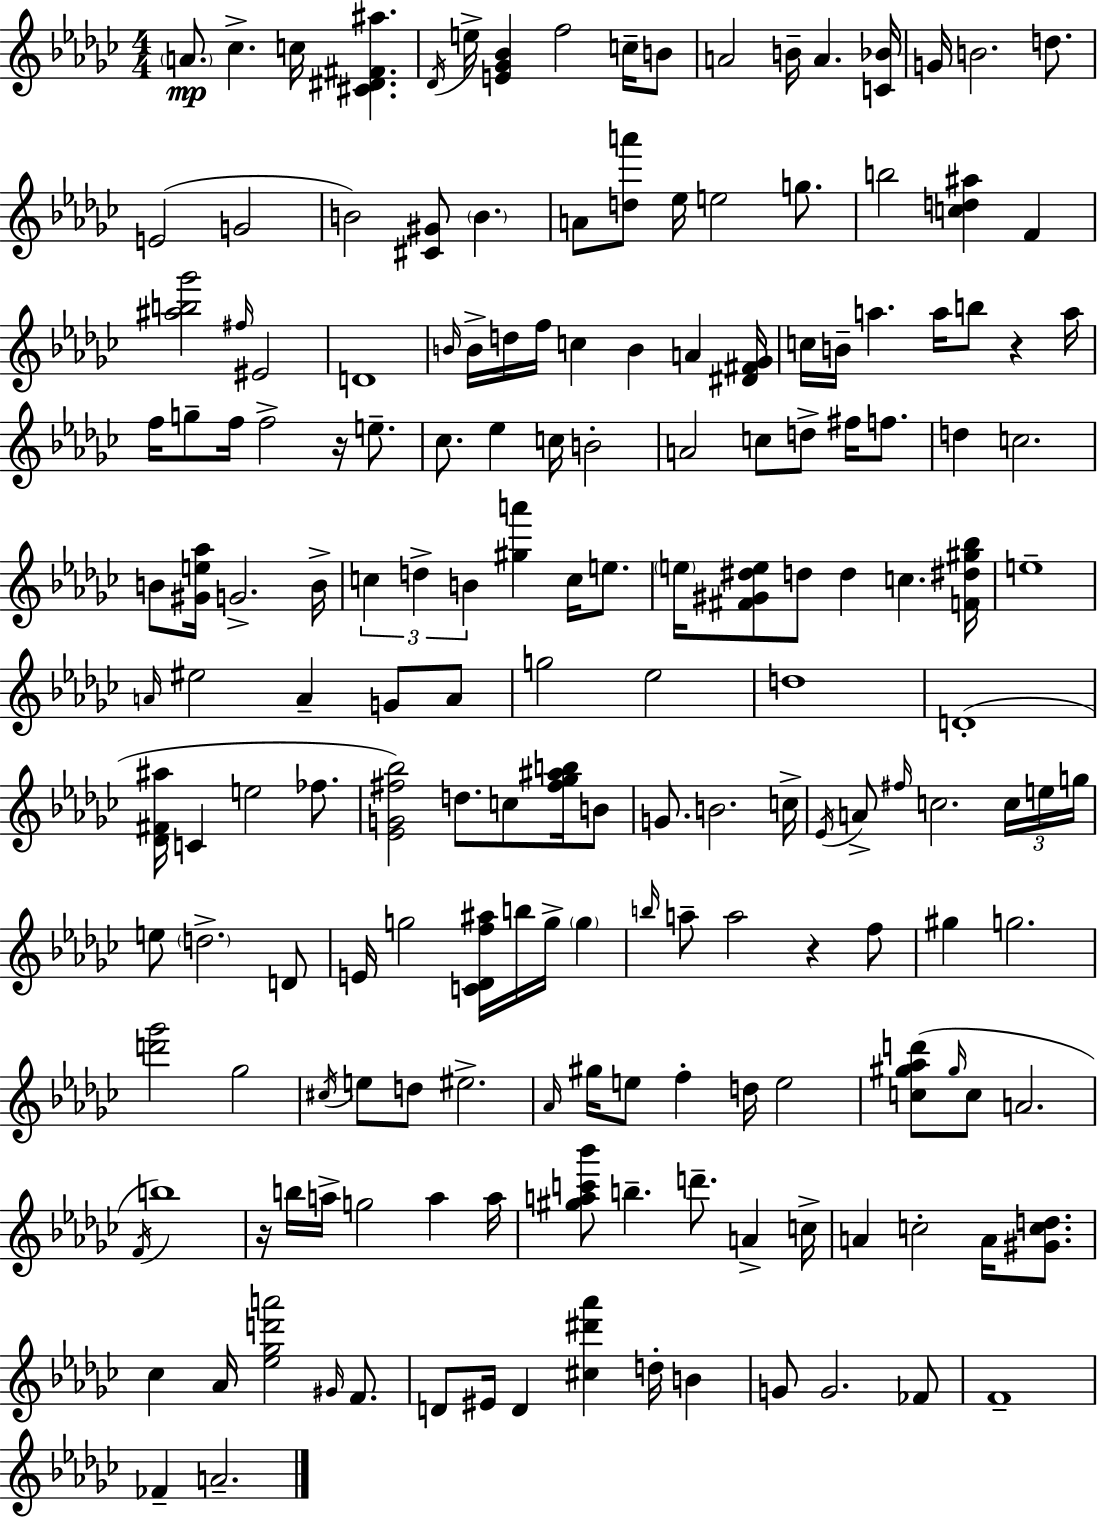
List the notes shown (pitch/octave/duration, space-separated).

A4/e. Cb5/q. C5/s [C#4,D#4,F#4,A#5]/q. {Db4/s} E5/s [E4,Gb4,Bb4]/q F5/h C5/s B4/e A4/h B4/s A4/q. [C4,Bb4]/s G4/s B4/h. D5/e. E4/h G4/h B4/h [C#4,G#4]/e B4/q. A4/e [D5,A6]/e Eb5/s E5/h G5/e. B5/h [C5,D5,A#5]/q F4/q [A#5,B5,Gb6]/h {F#5/s} E#4/h D4/w {B4/s} B4/s D5/s F5/s C5/q B4/q A4/q [D#4,F#4,Gb4]/s C5/s B4/s A5/q. A5/s B5/e R/q A5/s F5/s G5/e F5/s F5/h R/s E5/e. Cb5/e. Eb5/q C5/s B4/h A4/h C5/e D5/e F#5/s F5/e. D5/q C5/h. B4/e [G#4,E5,Ab5]/s G4/h. B4/s 3(C5/q D5/q B4/q) [G#5,A6]/q C5/s E5/e. E5/s [F#4,G#4,D#5,E5]/e D5/e D5/q C5/q. [F4,D#5,G#5,Bb5]/s E5/w {A4/s} E#5/h A4/q G4/e A4/e G5/h Eb5/h D5/w D4/w [Db4,F#4,A#5]/s C4/q E5/h Fb5/e. [Eb4,G4,F#5,Bb5]/h D5/e. C5/e [F#5,Gb5,A#5,B5]/s B4/e G4/e. B4/h. C5/s {Eb4/s} A4/e {F#5/s} C5/h. 3(C5/s E5/s G5/s) E5/e D5/h. D4/e E4/s G5/h [C4,Db4,F5,A#5]/s B5/s G5/s G5/q {B5/s} A5/e A5/h R/q F5/e G#5/q G5/h. [D6,Gb6]/h Gb5/h {C#5/s} E5/e D5/e E#5/h. {Ab4/s} G#5/s E5/e F5/q D5/s E5/h [C5,G#5,Ab5,D6]/e {G#5/s} C5/e A4/h. {F4/s} B5/w R/s B5/s A5/s G5/h A5/q A5/s [G#5,A5,C6,Bb6]/e B5/q. D6/e. A4/q C5/s A4/q C5/h A4/s [G#4,C5,D5]/e. Cb5/q Ab4/s [Eb5,Gb5,D6,A6]/h {G#4/s} F4/e. D4/e E#4/s D4/q [C#5,D#6,Ab6]/q D5/s B4/q G4/e G4/h. Fb4/e F4/w Fb4/q A4/h.